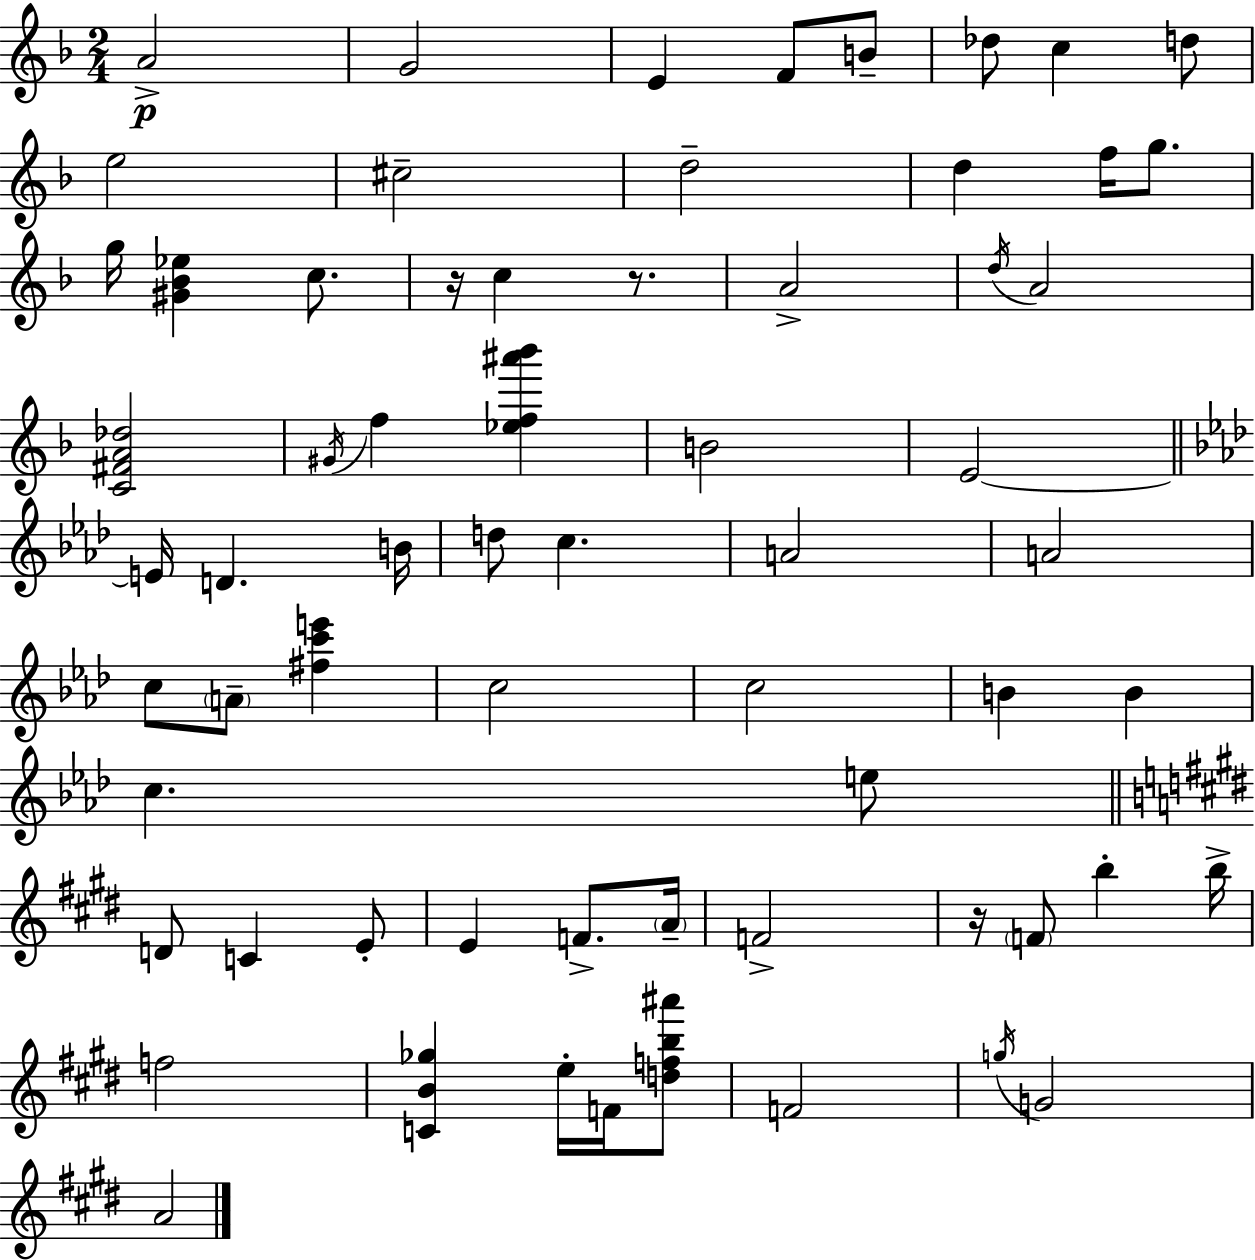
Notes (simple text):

A4/h G4/h E4/q F4/e B4/e Db5/e C5/q D5/e E5/h C#5/h D5/h D5/q F5/s G5/e. G5/s [G#4,Bb4,Eb5]/q C5/e. R/s C5/q R/e. A4/h {D5/s} A4/h [C4,F#4,A4,Db5]/h {G#4/s} F5/q [Eb5,F5,A#6,Bb6]/q B4/h E4/h E4/s D4/q. B4/s D5/e C5/q. A4/h A4/h C5/e A4/e [F#5,C6,E6]/q C5/h C5/h B4/q B4/q C5/q. E5/e D4/e C4/q E4/e E4/q F4/e. A4/s F4/h R/s F4/e B5/q B5/s F5/h [C4,B4,Gb5]/q E5/s F4/s [D5,F5,B5,A#6]/e F4/h {G5/s} G4/h A4/h